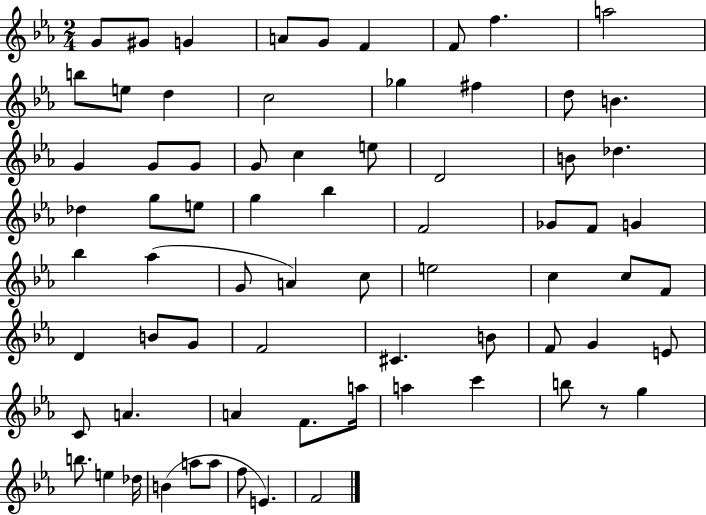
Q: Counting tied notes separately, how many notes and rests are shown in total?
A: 72